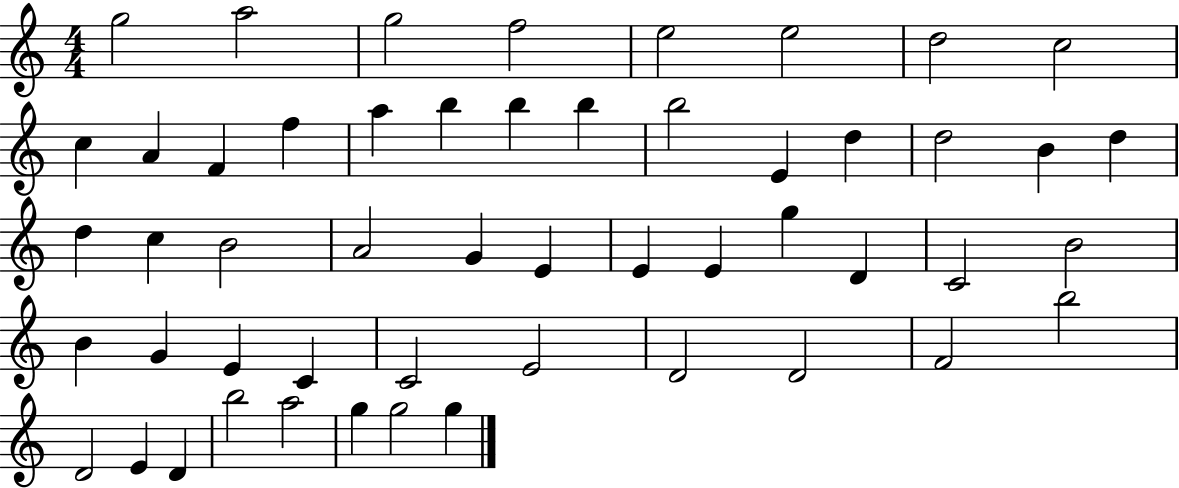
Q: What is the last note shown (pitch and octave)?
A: G5